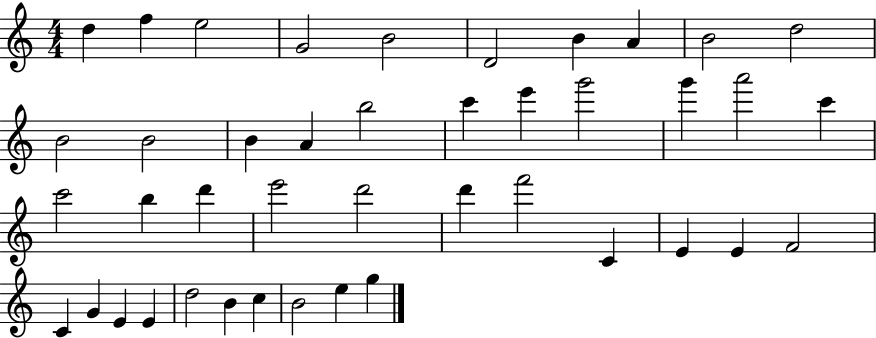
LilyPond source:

{
  \clef treble
  \numericTimeSignature
  \time 4/4
  \key c \major
  d''4 f''4 e''2 | g'2 b'2 | d'2 b'4 a'4 | b'2 d''2 | \break b'2 b'2 | b'4 a'4 b''2 | c'''4 e'''4 g'''2 | g'''4 a'''2 c'''4 | \break c'''2 b''4 d'''4 | e'''2 d'''2 | d'''4 f'''2 c'4 | e'4 e'4 f'2 | \break c'4 g'4 e'4 e'4 | d''2 b'4 c''4 | b'2 e''4 g''4 | \bar "|."
}